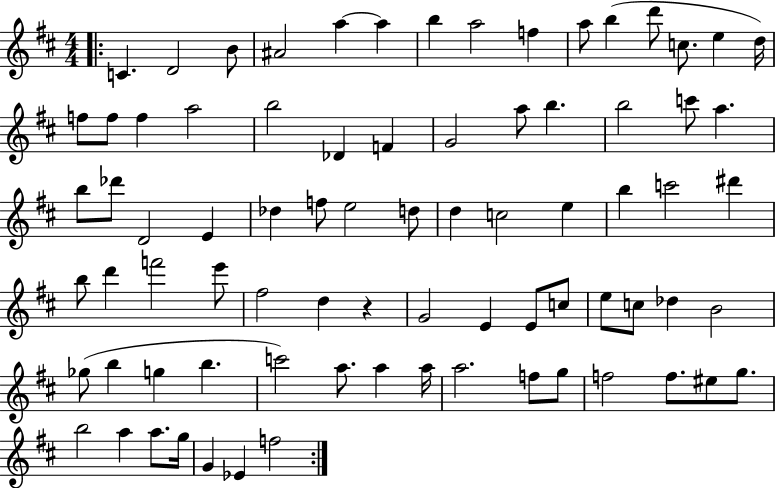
{
  \clef treble
  \numericTimeSignature
  \time 4/4
  \key d \major
  \repeat volta 2 { \bar ".|:" c'4. d'2 b'8 | ais'2 a''4~ a''4 | b''4 a''2 f''4 | a''8 b''4( d'''8 c''8. e''4 d''16) | \break f''8 f''8 f''4 a''2 | b''2 des'4 f'4 | g'2 a''8 b''4. | b''2 c'''8 a''4. | \break b''8 des'''8 d'2 e'4 | des''4 f''8 e''2 d''8 | d''4 c''2 e''4 | b''4 c'''2 dis'''4 | \break b''8 d'''4 f'''2 e'''8 | fis''2 d''4 r4 | g'2 e'4 e'8 c''8 | e''8 c''8 des''4 b'2 | \break ges''8( b''4 g''4 b''4. | c'''2) a''8. a''4 a''16 | a''2. f''8 g''8 | f''2 f''8. eis''8 g''8. | \break b''2 a''4 a''8. g''16 | g'4 ees'4 f''2 | }
}